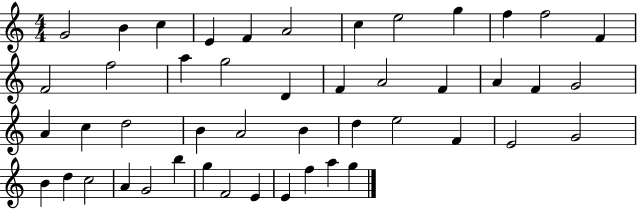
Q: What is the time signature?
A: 4/4